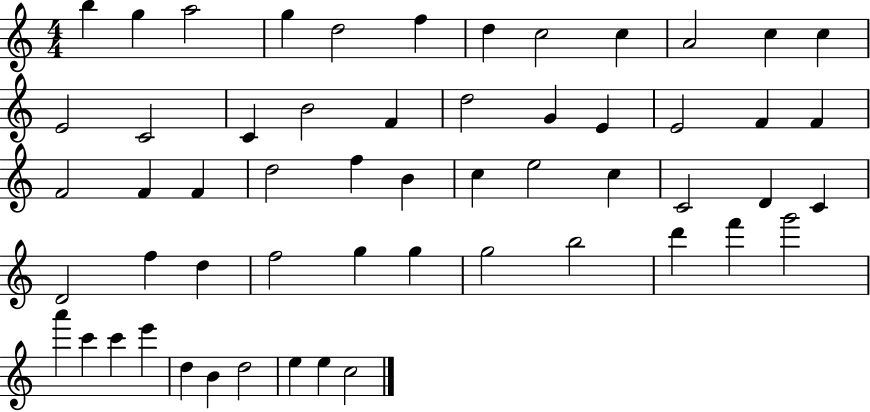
B5/q G5/q A5/h G5/q D5/h F5/q D5/q C5/h C5/q A4/h C5/q C5/q E4/h C4/h C4/q B4/h F4/q D5/h G4/q E4/q E4/h F4/q F4/q F4/h F4/q F4/q D5/h F5/q B4/q C5/q E5/h C5/q C4/h D4/q C4/q D4/h F5/q D5/q F5/h G5/q G5/q G5/h B5/h D6/q F6/q G6/h A6/q C6/q C6/q E6/q D5/q B4/q D5/h E5/q E5/q C5/h